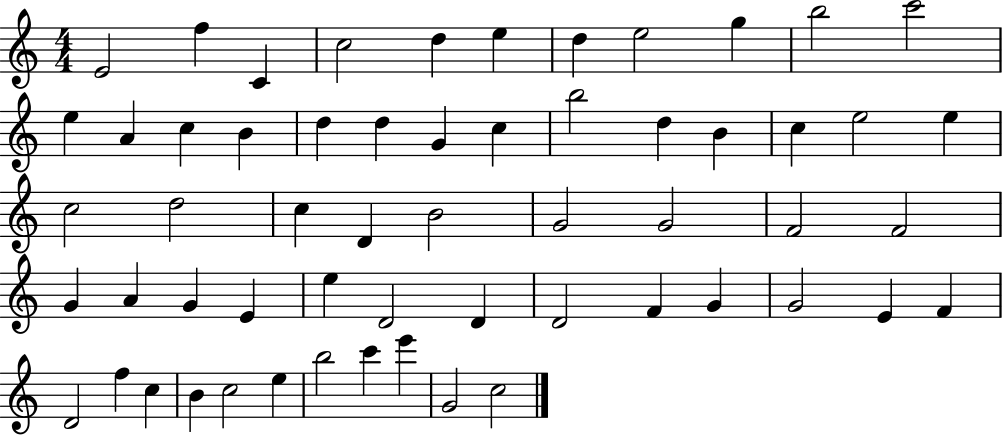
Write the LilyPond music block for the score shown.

{
  \clef treble
  \numericTimeSignature
  \time 4/4
  \key c \major
  e'2 f''4 c'4 | c''2 d''4 e''4 | d''4 e''2 g''4 | b''2 c'''2 | \break e''4 a'4 c''4 b'4 | d''4 d''4 g'4 c''4 | b''2 d''4 b'4 | c''4 e''2 e''4 | \break c''2 d''2 | c''4 d'4 b'2 | g'2 g'2 | f'2 f'2 | \break g'4 a'4 g'4 e'4 | e''4 d'2 d'4 | d'2 f'4 g'4 | g'2 e'4 f'4 | \break d'2 f''4 c''4 | b'4 c''2 e''4 | b''2 c'''4 e'''4 | g'2 c''2 | \break \bar "|."
}